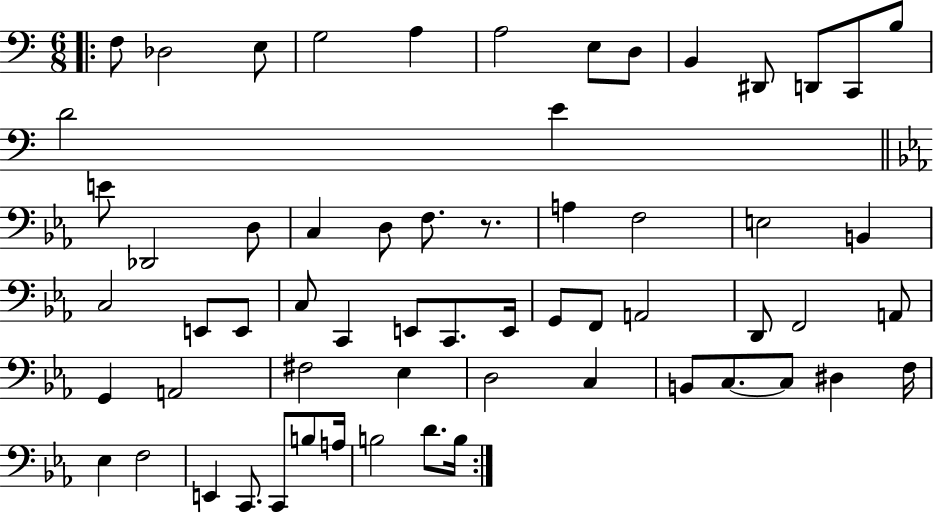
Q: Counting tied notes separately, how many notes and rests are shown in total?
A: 61